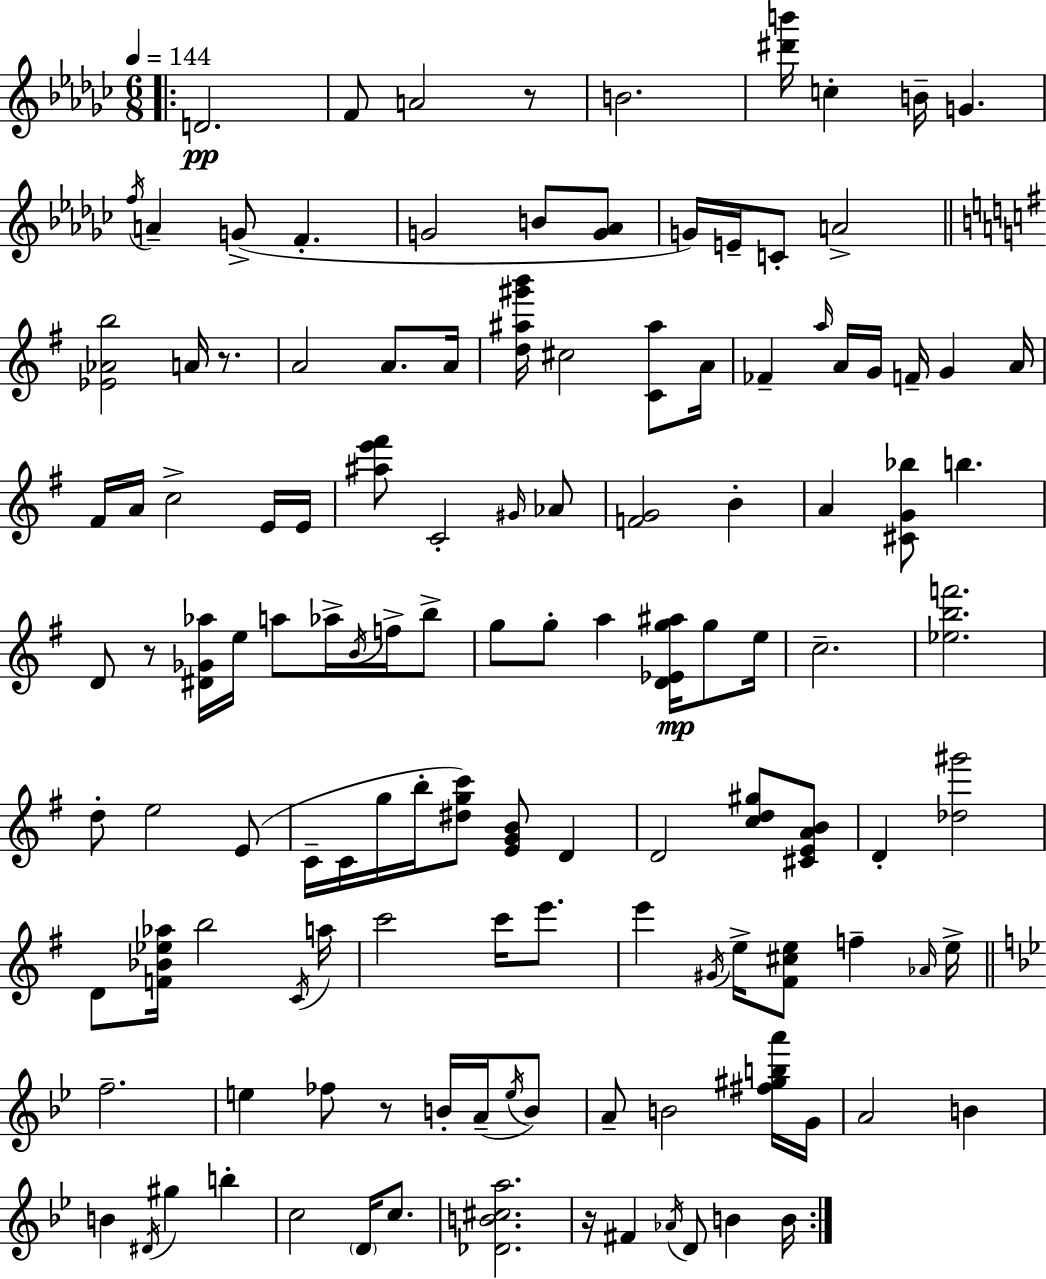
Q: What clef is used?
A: treble